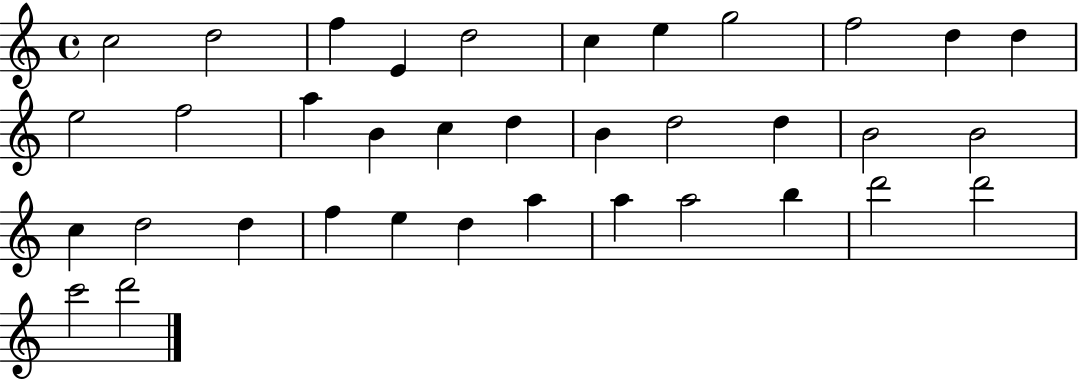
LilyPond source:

{
  \clef treble
  \time 4/4
  \defaultTimeSignature
  \key c \major
  c''2 d''2 | f''4 e'4 d''2 | c''4 e''4 g''2 | f''2 d''4 d''4 | \break e''2 f''2 | a''4 b'4 c''4 d''4 | b'4 d''2 d''4 | b'2 b'2 | \break c''4 d''2 d''4 | f''4 e''4 d''4 a''4 | a''4 a''2 b''4 | d'''2 d'''2 | \break c'''2 d'''2 | \bar "|."
}